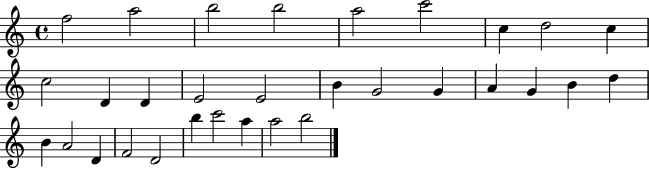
X:1
T:
M:C
L:1/8
K:C
f4 a4 | b4 b4 | a4 c'4 | c2 d4 c2 |
c4 D2 D2 | E4 E4 | B2 G4 G2 | A2 G2 B2 d2 |
B2 A4 D2 | F4 D4 | b2 c'4 a2 | a4 b4 |]